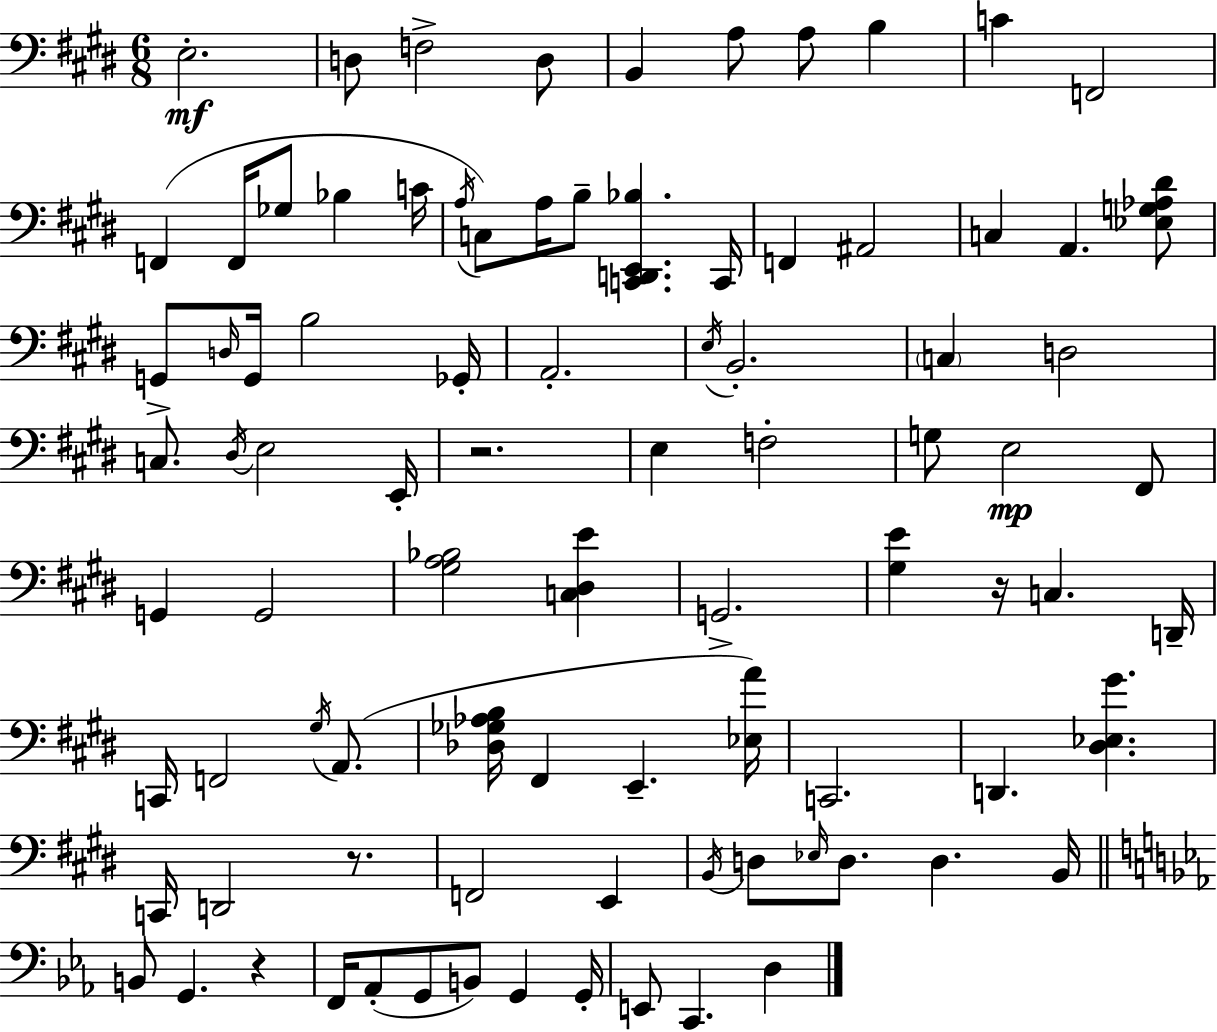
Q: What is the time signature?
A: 6/8